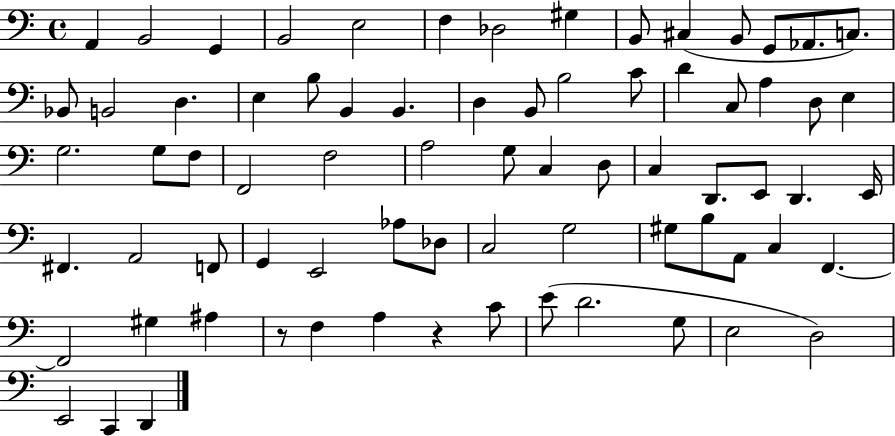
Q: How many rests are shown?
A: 2